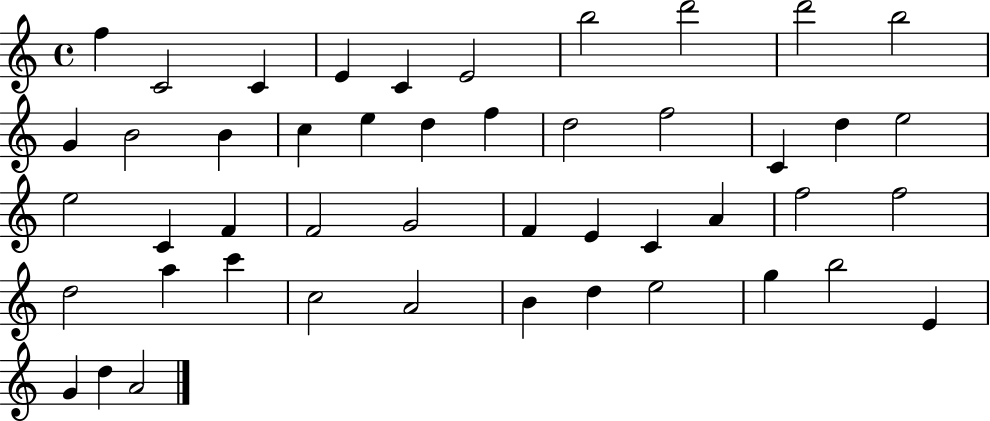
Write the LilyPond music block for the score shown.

{
  \clef treble
  \time 4/4
  \defaultTimeSignature
  \key c \major
  f''4 c'2 c'4 | e'4 c'4 e'2 | b''2 d'''2 | d'''2 b''2 | \break g'4 b'2 b'4 | c''4 e''4 d''4 f''4 | d''2 f''2 | c'4 d''4 e''2 | \break e''2 c'4 f'4 | f'2 g'2 | f'4 e'4 c'4 a'4 | f''2 f''2 | \break d''2 a''4 c'''4 | c''2 a'2 | b'4 d''4 e''2 | g''4 b''2 e'4 | \break g'4 d''4 a'2 | \bar "|."
}